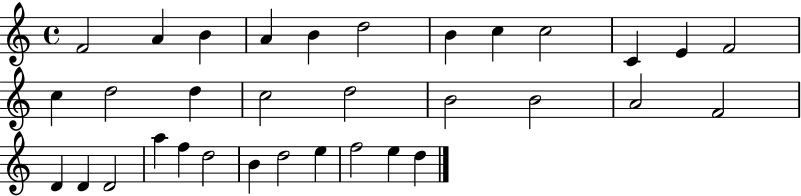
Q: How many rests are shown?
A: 0